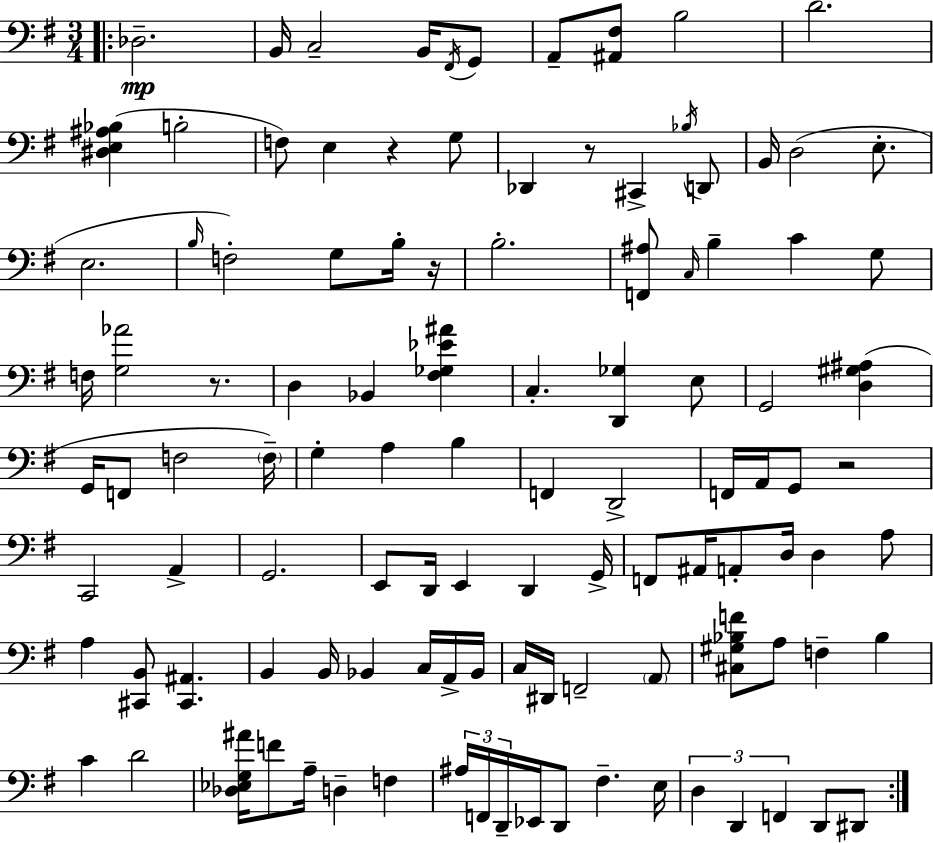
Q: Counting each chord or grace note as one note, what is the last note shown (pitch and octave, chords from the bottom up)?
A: D#2